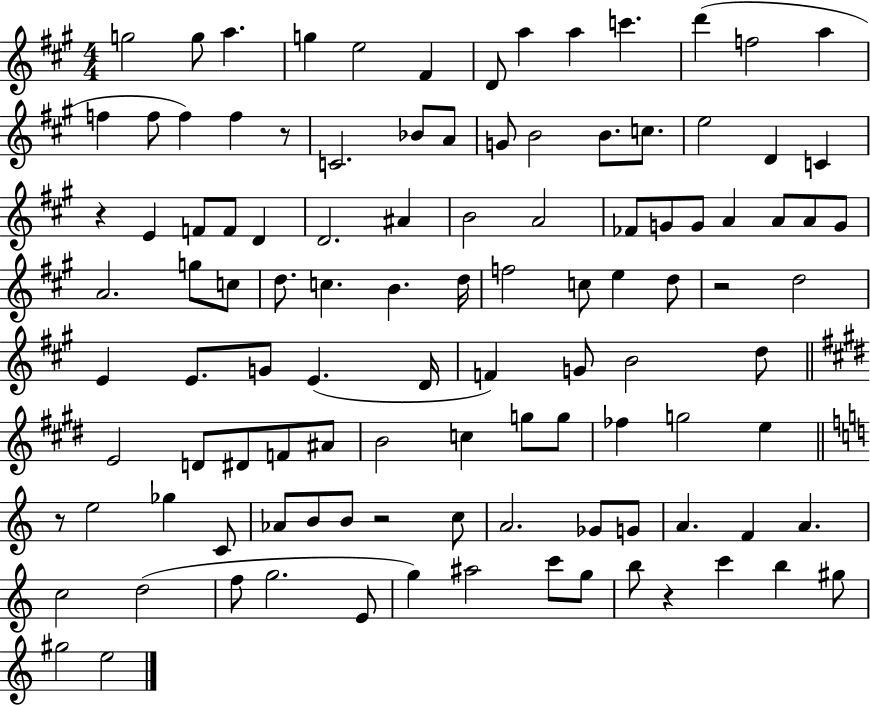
{
  \clef treble
  \numericTimeSignature
  \time 4/4
  \key a \major
  g''2 g''8 a''4. | g''4 e''2 fis'4 | d'8 a''4 a''4 c'''4. | d'''4( f''2 a''4 | \break f''4 f''8 f''4) f''4 r8 | c'2. bes'8 a'8 | g'8 b'2 b'8. c''8. | e''2 d'4 c'4 | \break r4 e'4 f'8 f'8 d'4 | d'2. ais'4 | b'2 a'2 | fes'8 g'8 g'8 a'4 a'8 a'8 g'8 | \break a'2. g''8 c''8 | d''8. c''4. b'4. d''16 | f''2 c''8 e''4 d''8 | r2 d''2 | \break e'4 e'8. g'8 e'4.( d'16 | f'4) g'8 b'2 d''8 | \bar "||" \break \key e \major e'2 d'8 dis'8 f'8 ais'8 | b'2 c''4 g''8 g''8 | fes''4 g''2 e''4 | \bar "||" \break \key a \minor r8 e''2 ges''4 c'8 | aes'8 b'8 b'8 r2 c''8 | a'2. ges'8 g'8 | a'4. f'4 a'4. | \break c''2 d''2( | f''8 g''2. e'8 | g''4) ais''2 c'''8 g''8 | b''8 r4 c'''4 b''4 gis''8 | \break gis''2 e''2 | \bar "|."
}